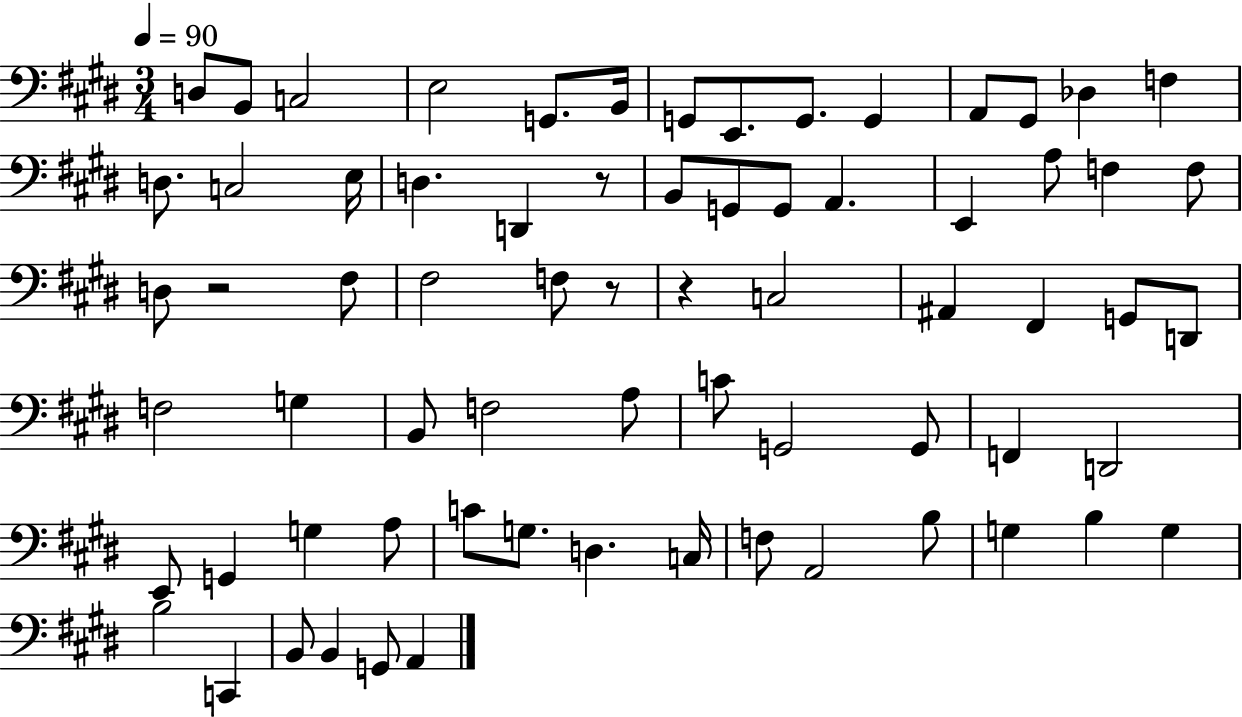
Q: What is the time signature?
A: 3/4